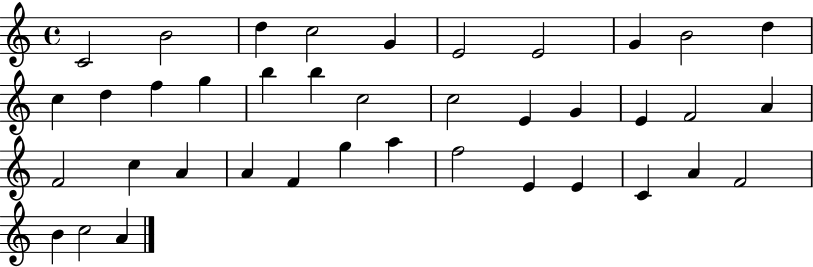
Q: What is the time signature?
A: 4/4